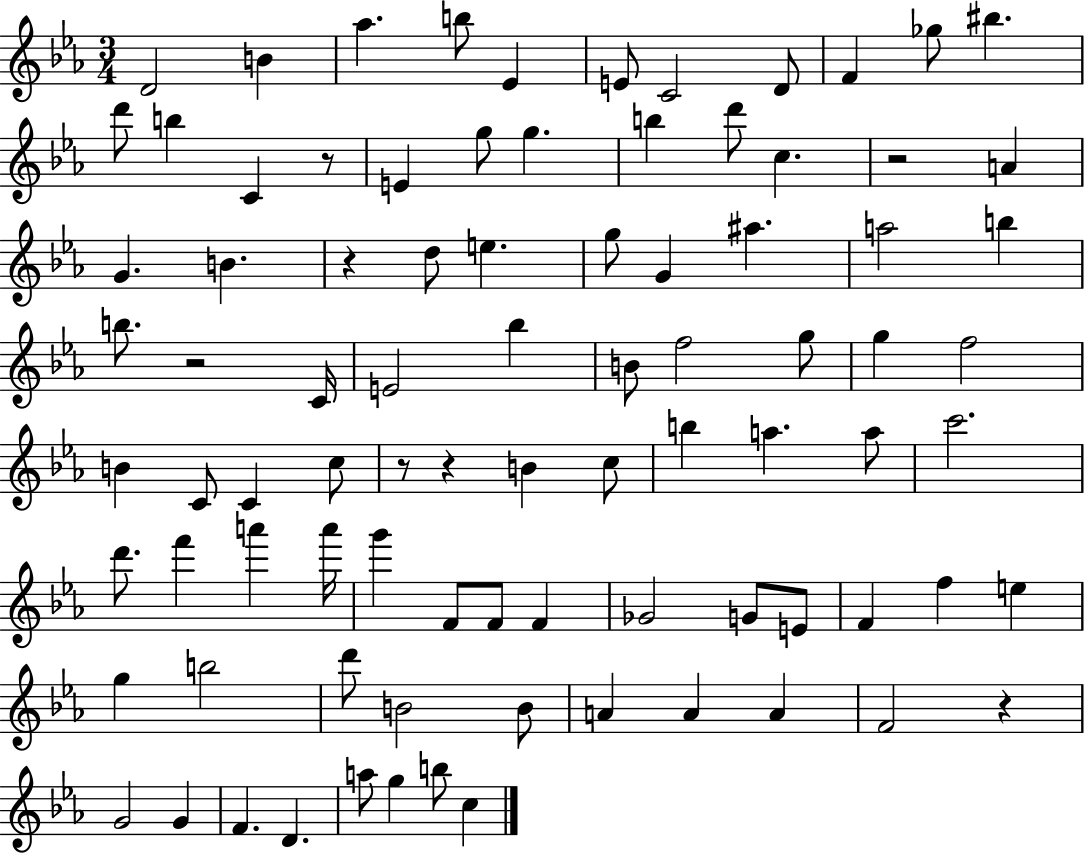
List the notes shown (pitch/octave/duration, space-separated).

D4/h B4/q Ab5/q. B5/e Eb4/q E4/e C4/h D4/e F4/q Gb5/e B#5/q. D6/e B5/q C4/q R/e E4/q G5/e G5/q. B5/q D6/e C5/q. R/h A4/q G4/q. B4/q. R/q D5/e E5/q. G5/e G4/q A#5/q. A5/h B5/q B5/e. R/h C4/s E4/h Bb5/q B4/e F5/h G5/e G5/q F5/h B4/q C4/e C4/q C5/e R/e R/q B4/q C5/e B5/q A5/q. A5/e C6/h. D6/e. F6/q A6/q A6/s G6/q F4/e F4/e F4/q Gb4/h G4/e E4/e F4/q F5/q E5/q G5/q B5/h D6/e B4/h B4/e A4/q A4/q A4/q F4/h R/q G4/h G4/q F4/q. D4/q. A5/e G5/q B5/e C5/q